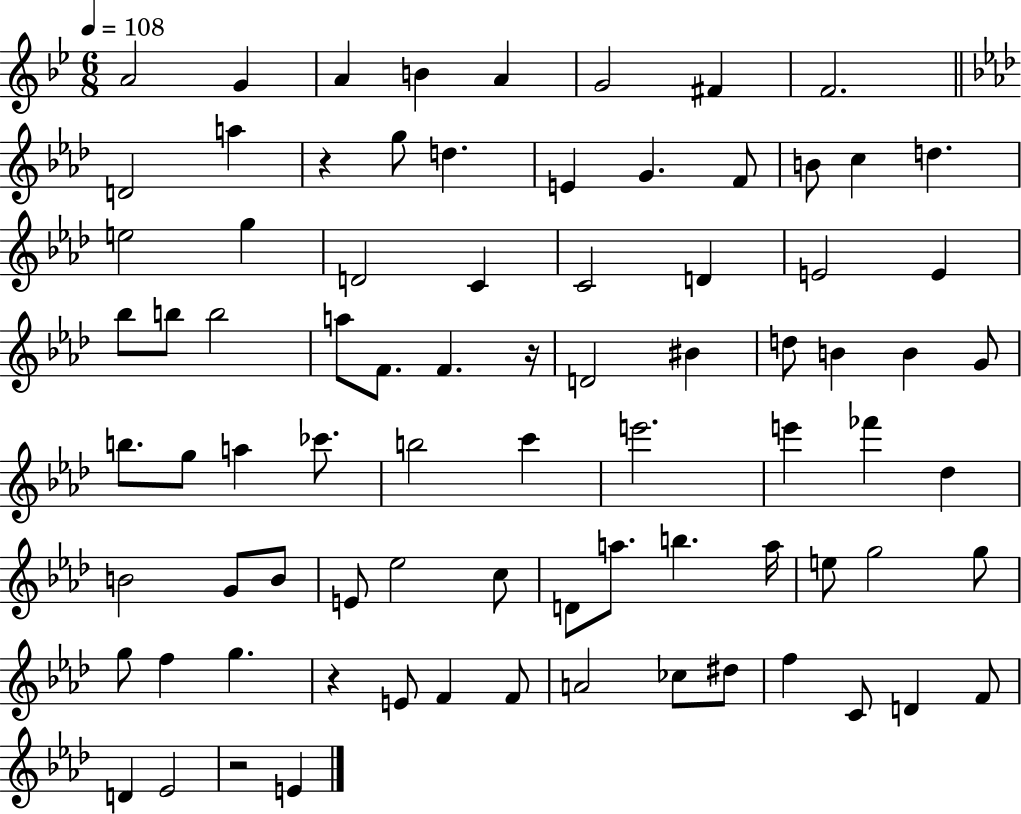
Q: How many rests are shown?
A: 4